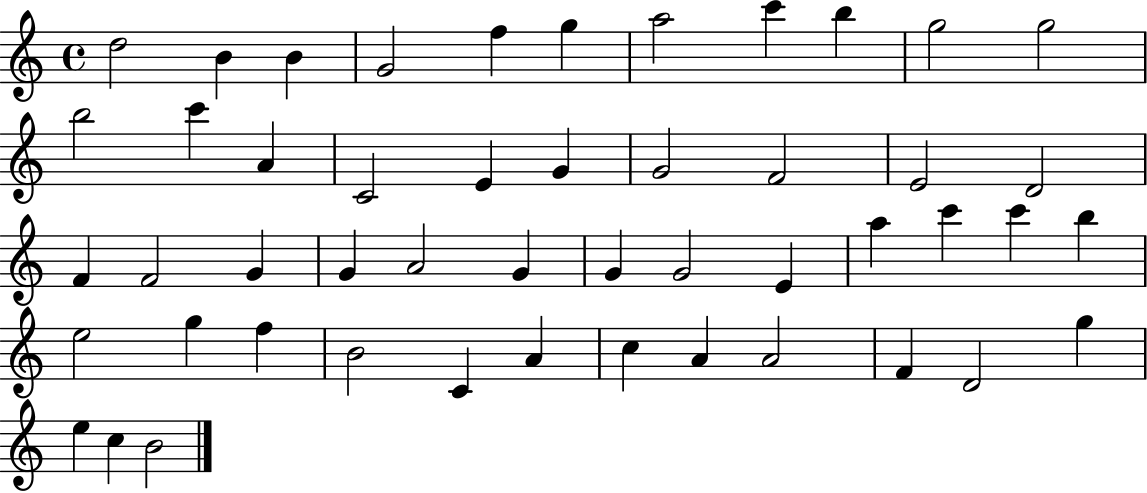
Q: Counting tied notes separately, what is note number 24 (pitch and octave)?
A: G4